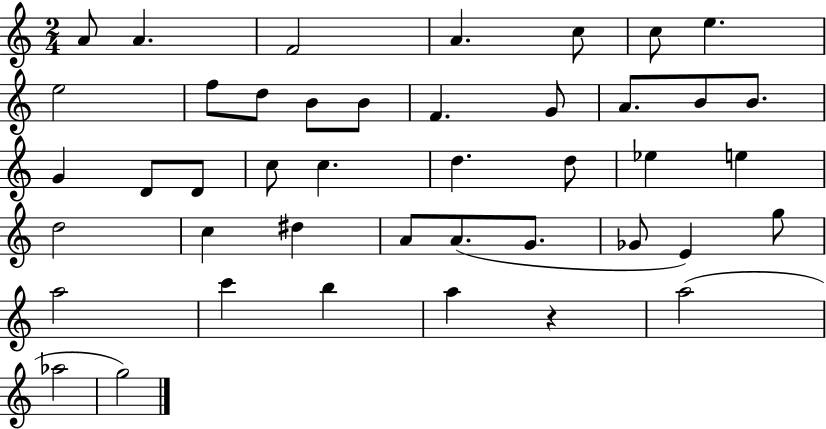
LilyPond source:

{
  \clef treble
  \numericTimeSignature
  \time 2/4
  \key c \major
  a'8 a'4. | f'2 | a'4. c''8 | c''8 e''4. | \break e''2 | f''8 d''8 b'8 b'8 | f'4. g'8 | a'8. b'8 b'8. | \break g'4 d'8 d'8 | c''8 c''4. | d''4. d''8 | ees''4 e''4 | \break d''2 | c''4 dis''4 | a'8 a'8.( g'8. | ges'8 e'4) g''8 | \break a''2 | c'''4 b''4 | a''4 r4 | a''2( | \break aes''2 | g''2) | \bar "|."
}